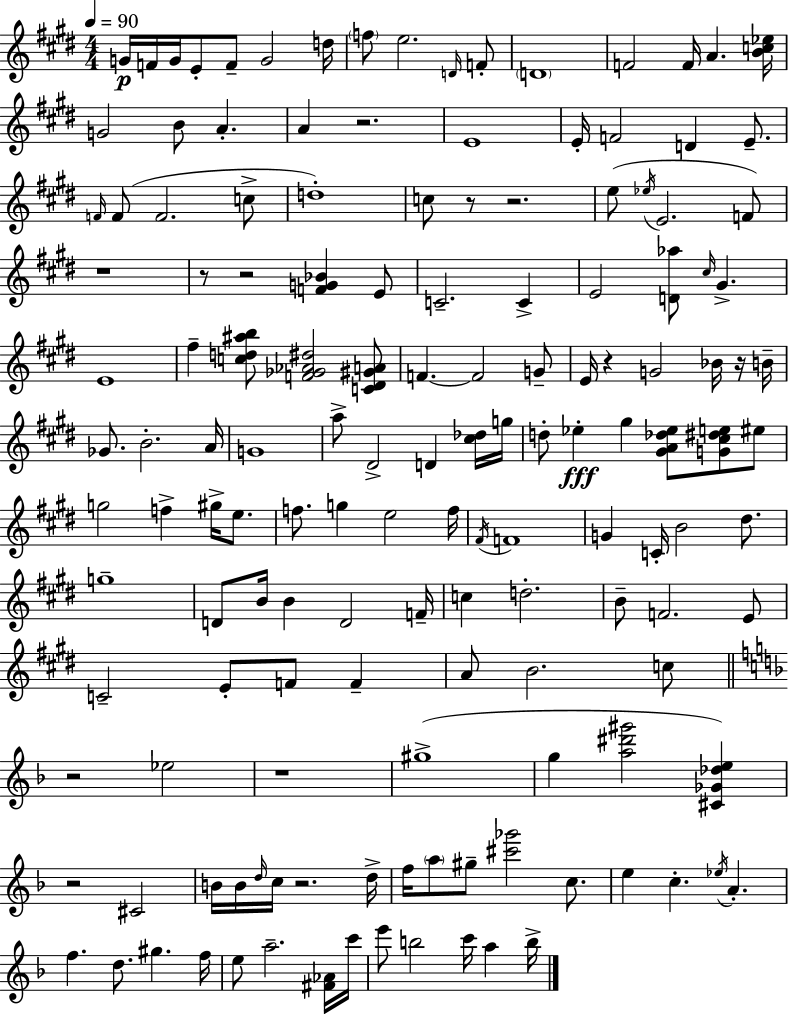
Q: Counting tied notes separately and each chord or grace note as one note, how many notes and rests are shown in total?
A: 147